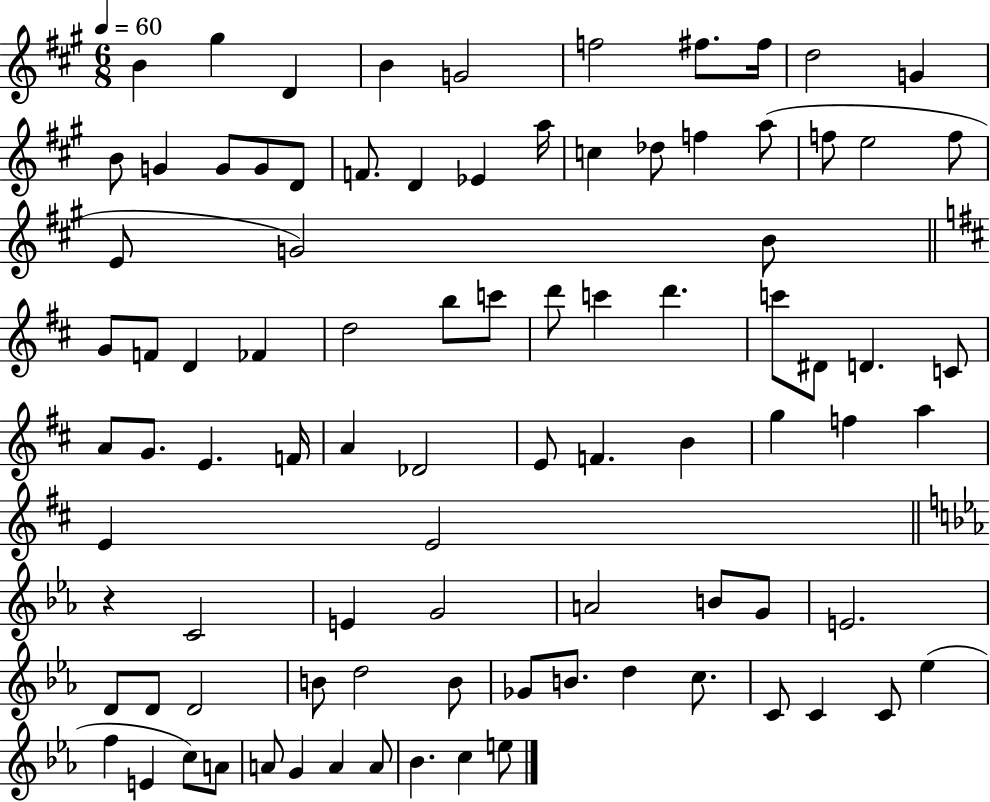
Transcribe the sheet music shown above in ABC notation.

X:1
T:
M:6/8
L:1/8
Q:1/4=60
K:A
B2 g2 D2 | B2 =G4 | =f4 ^f3/2 ^f/2 | d4 =G2 |
B =G2 =G =G D | =F3/2 D2 _E2 a/2 | =c2 _d =f2 (a | =f e4 =f |
E =G4) B ||
K:D
G =F D2 _F2 | d4 b =c' | d' =c'2 d'3 | =c' ^D =D3 =C |
A G3/2 E3 =F/2 | A2 _D4 | E =F3 B2 | g2 =f2 a2 |
E2 E4 ||
K:Cm
z2 C4 | =E2 G4 | =A4 =B G | =E6 |
D D D4 | =B d4 =B | _G =B3/2 d2 c3/2 | C C2 C (e2 |
f2 =E2 c) =A | =A G2 =A2 =A | B3 c2 =e |]